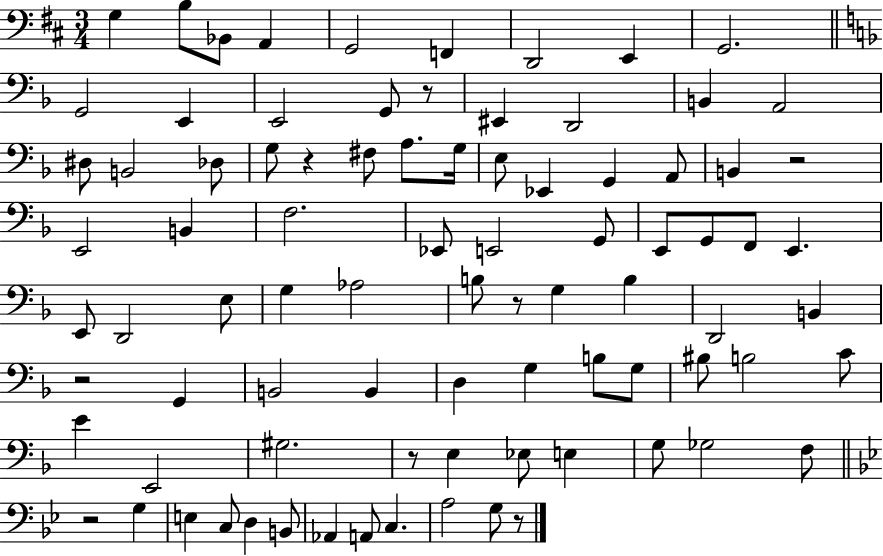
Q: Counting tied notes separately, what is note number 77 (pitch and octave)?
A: A3